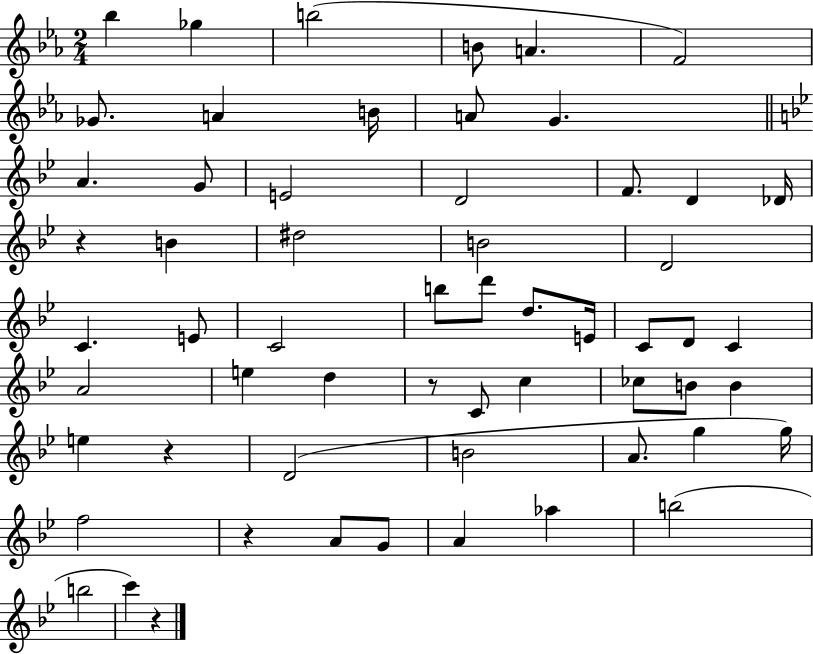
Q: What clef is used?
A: treble